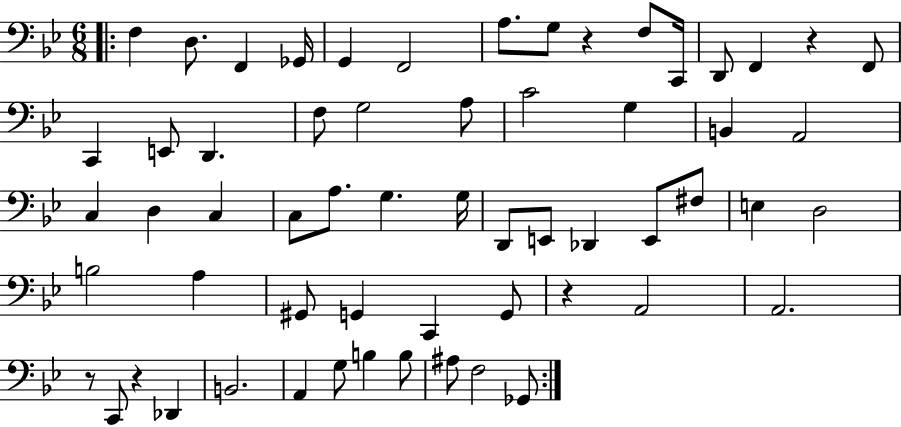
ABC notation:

X:1
T:
M:6/8
L:1/8
K:Bb clef=bass
|: F,2 D,3/2 F,,2 _G,,/2 | G,,2 F,,4 | A,3/2 G, z2 F, C,,/2 | D,, F,,2 z2 F,, |
C,,2 =E,, D,,3 | F, G,4 A, | C4 G,2 | =B,,2 A,,4 |
C,2 D,2 C,2 | C, A,3/2 G,3 G,/2 | D,, =E,, _D,,2 =E,, ^F, | =E,2 D,4 |
=B,4 A,2 | ^G,, =G,,2 C,,2 =G,, | z2 A,,4 | A,,6 |
z C,, z2 _D,,2 | =B,,6 | A,,2 G, =B,2 =B, | ^A, F,4 _G,, :|